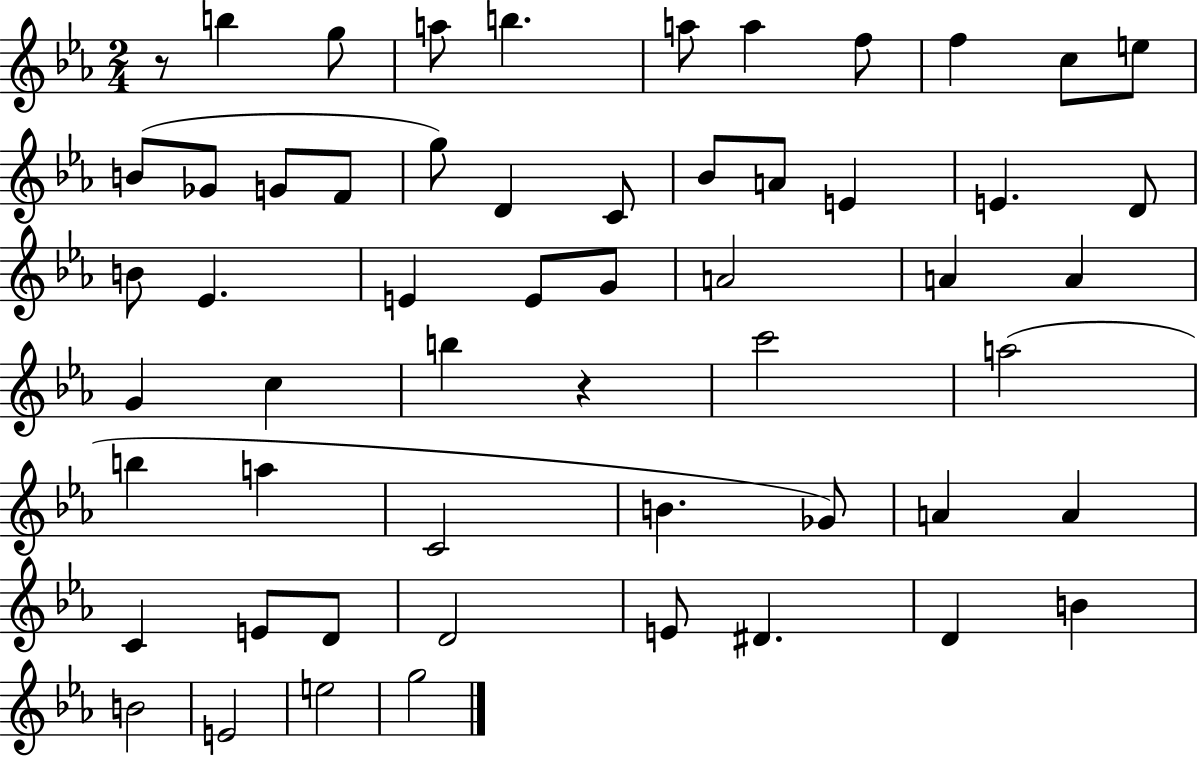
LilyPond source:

{
  \clef treble
  \numericTimeSignature
  \time 2/4
  \key ees \major
  r8 b''4 g''8 | a''8 b''4. | a''8 a''4 f''8 | f''4 c''8 e''8 | \break b'8( ges'8 g'8 f'8 | g''8) d'4 c'8 | bes'8 a'8 e'4 | e'4. d'8 | \break b'8 ees'4. | e'4 e'8 g'8 | a'2 | a'4 a'4 | \break g'4 c''4 | b''4 r4 | c'''2 | a''2( | \break b''4 a''4 | c'2 | b'4. ges'8) | a'4 a'4 | \break c'4 e'8 d'8 | d'2 | e'8 dis'4. | d'4 b'4 | \break b'2 | e'2 | e''2 | g''2 | \break \bar "|."
}